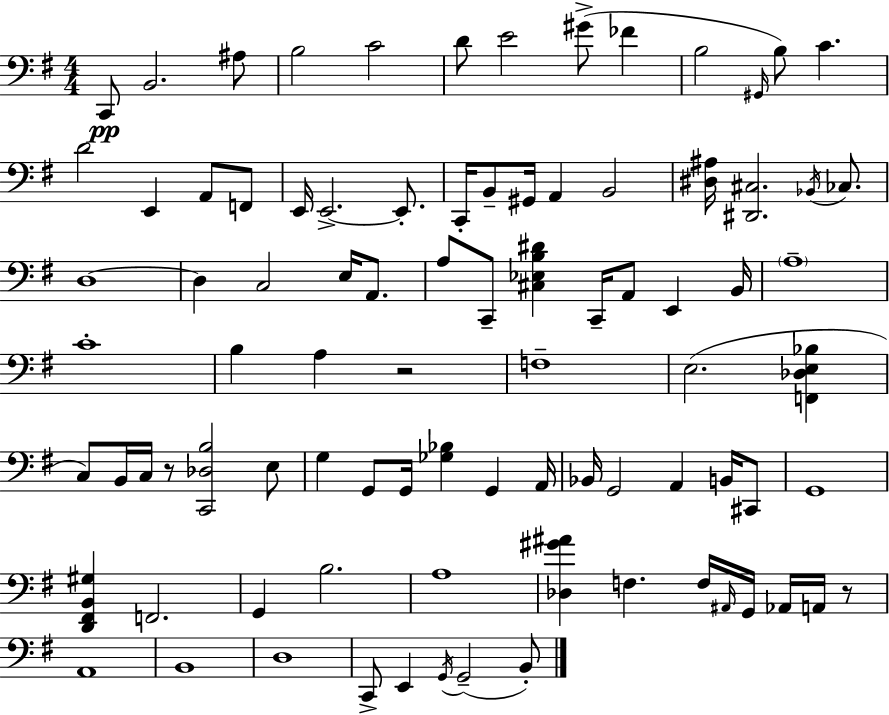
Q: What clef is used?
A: bass